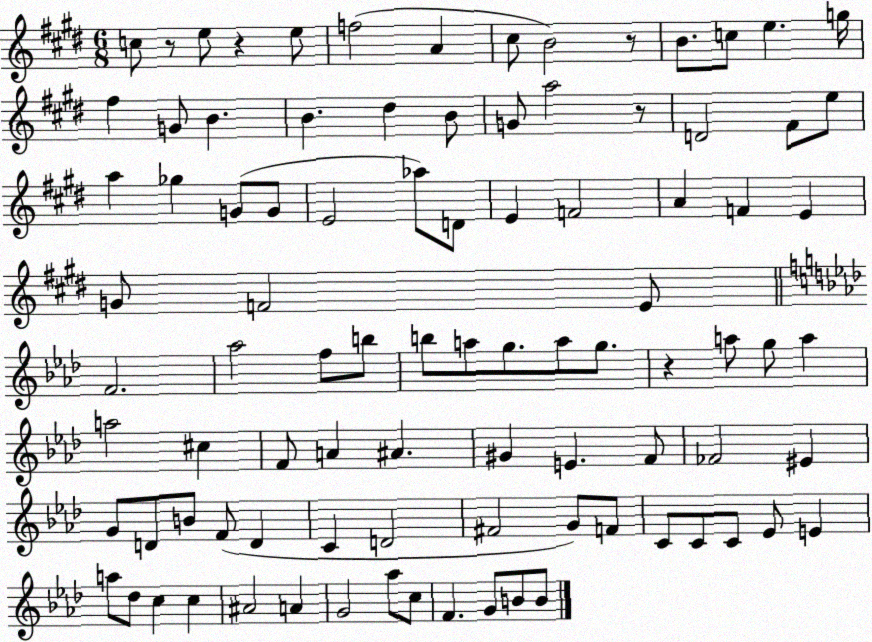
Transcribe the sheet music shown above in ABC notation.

X:1
T:
M:6/8
L:1/8
K:E
=c z e z2 e | (=f4 A2 | c B4) z | B3/2 =c e3 =g/2 |
f2 =G B3 | B3 d2 B | =G a4 z | =D4 F e |
a2 _g2 (=G =G | E4 _a) =D | E2 =F4 | A2 =F2 E2 |
=G =F4 E ||
K:Ab
F6 | a4 f =b | =b =a g3/2 =a g3/2 | z2 =a g =a2 |
=a4 ^c2 | F =A2 ^A3 | ^G2 =E3 F | _F4 ^E2 |
G =D =B (F =D2 | C2 =D4 | ^F4 G) =F | C C C E =E2 |
=a d c2 c2 | ^A4 =A2 | G4 a c | F3 G =B =B |]